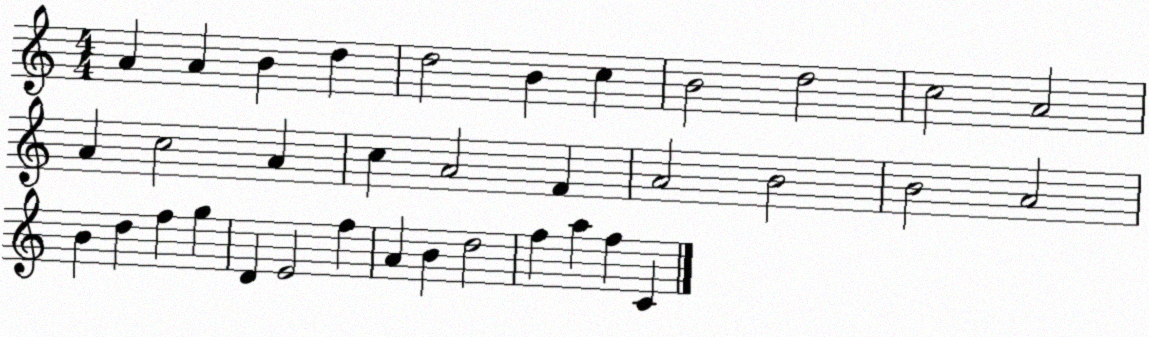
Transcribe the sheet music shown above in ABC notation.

X:1
T:
M:4/4
L:1/8
K:C
A2 A2 B2 d2 | d4 B2 c2 | B4 d4 | c4 A4 |
A2 c4 A2 | c2 A4 F2 | A4 B4 | B4 A4 |
B2 d2 f2 g2 | D2 E4 f2 | A2 B2 d4 | f2 a2 f2 C2 |]